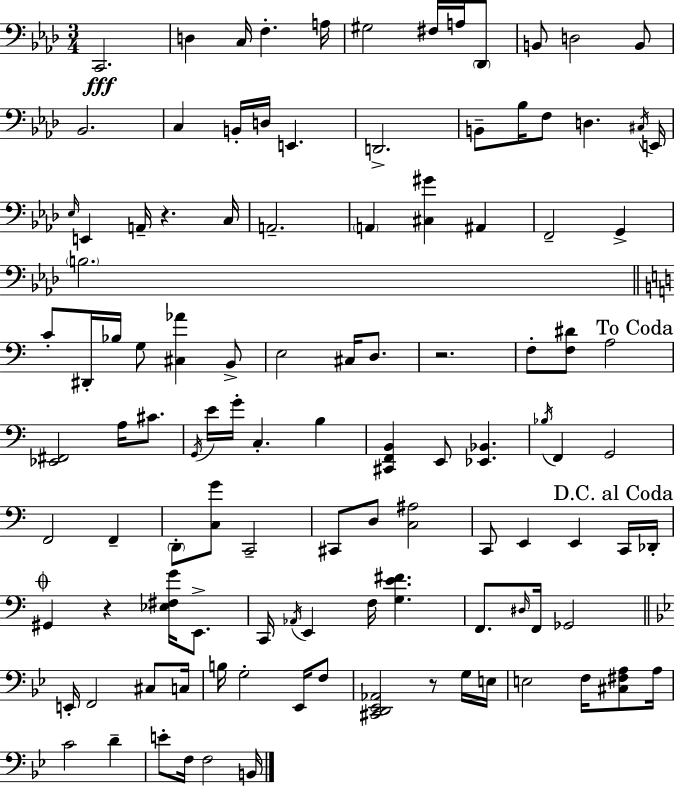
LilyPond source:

{
  \clef bass
  \numericTimeSignature
  \time 3/4
  \key f \minor
  c,2.\fff | d4 c16 f4.-. a16 | gis2 fis16 a16 \parenthesize des,8 | b,8 d2 b,8 | \break bes,2. | c4 b,16-. d16 e,4. | d,2.-> | b,8-- bes16 f8 d4. \acciaccatura { cis16 } e,16 | \break \grace { ees16 } e,4 a,16-- r4. c16 | a,2.-- | \parenthesize a,4 <cis gis'>4 ais,4 | f,2-- g,4-> | \break \parenthesize b2. | \bar "||" \break \key a \minor c'8-. dis,16-. bes16 g8 <cis aes'>4 b,8-> | e2 cis16 d8. | r2. | f8-. <f dis'>8 a2 | \break \once \override Score.RehearsalMark.break-visibility = #begin-of-line-invisible \once \override Score.RehearsalMark.self-alignment-X = #RIGHT \mark "To Coda" <ees, fis,>2 a16 cis'8. | \acciaccatura { g,16 } e'16 g'16-. c4.-. b4 | <cis, f, b,>4 e,8 <ees, bes,>4. | \acciaccatura { bes16 } f,4 g,2 | \break f,2 f,4-- | \parenthesize d,8-. <c g'>8 c,2-- | cis,8 d8 <c ais>2 | c,8 e,4 e,4 c,16 des,16-. | \break \once \override Score.RehearsalMark.break-visibility = #begin-of-line-invisible \once \override Score.RehearsalMark.self-alignment-X = #RIGHT \mark "D.C. al Coda" <>^\markup { \musicglyph "scripts.coda" } gis,4 r4 <ees fis g'>16 e,8.-> | c,16 \acciaccatura { aes,16 } e,4 f16 <g e' fis'>4. | f,8. \grace { dis16 } f,16 ges,2 | \bar "||" \break \key bes \major e,16-. f,2 cis8 c16 | b16 g2-. ees,16 f8 | <cis, d, ees, aes,>2 r8 g16 e16 | e2 f16 <cis fis a>8 a16 | \break c'2 d'4-- | e'8-. f16 f2 b,16 | \bar "|."
}